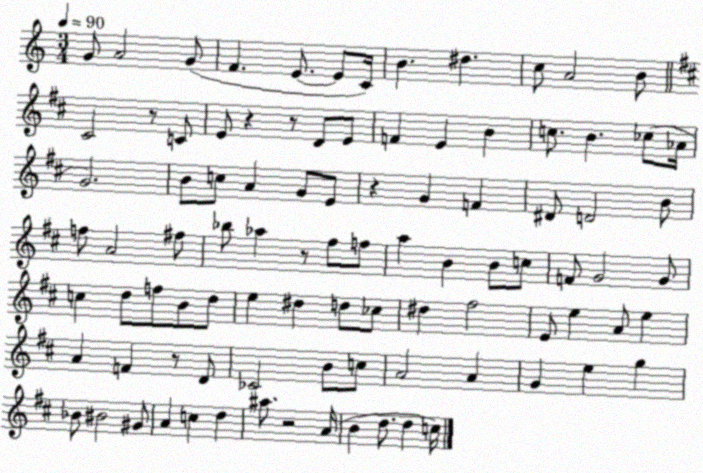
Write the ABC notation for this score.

X:1
T:
M:3/4
L:1/8
Q:1/4=90
K:C
G A4 (G | F3 E3/2- E C/2) | B3 ^d3 | c A4 B ||
K:D
C4 z =C | E z2 z D E | =F2 E2 B2 | =c3/2 B3 (_c _A/2 |
G6) | B =c A2 G E | z2 G2 =F2 | ^D =D4 B |
=f A4 ^f | _b _a2 z f =f | a2 B2 B =c | =F G4 G |
=c2 d =f B d | e2 ^d2 =d _c | ^d2 f4 | E e2 A e2 |
A2 =F2 z D | _C4 B =c | A4 A2 | G2 e2 g2 |
_B ^B4 ^G | A2 =c2 d2 | ^a3/2 z4 (=A/2 | B2 d3/2 d2 =c/2) |]